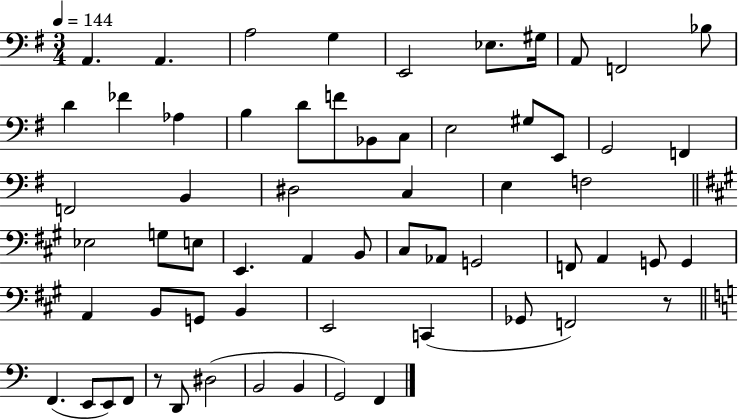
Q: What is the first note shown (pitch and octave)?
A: A2